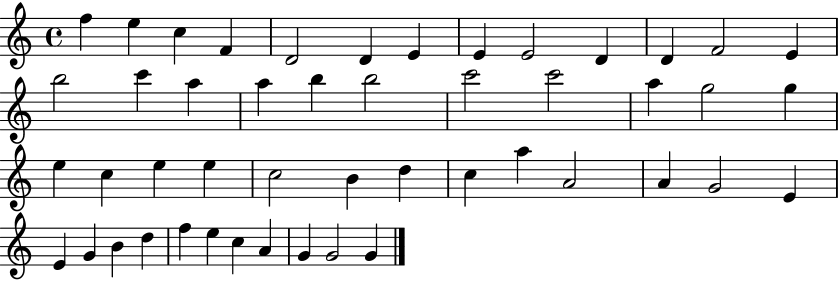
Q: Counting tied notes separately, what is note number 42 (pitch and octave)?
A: F5